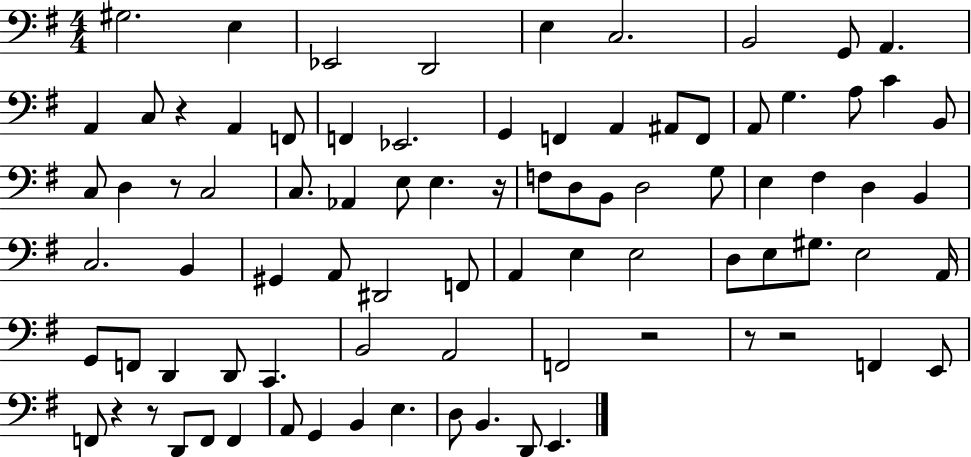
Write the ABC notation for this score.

X:1
T:
M:4/4
L:1/8
K:G clef=bass
^G,6 E,2 | _E,,4 D,,4 | E,2 C,6 | B,,4 G,, A,,3 |
A,,2 C, z2 A,,2 =F,, | =F,,2 _E,,6 | G,,2 =F,,2 A,,2 ^A,, =F,, | A,, G,3 A, C2 B,, |
C, D,2 z C,4 | C,3/2 _A,,2 E, E,3 z/2 | =F, D, B,, D,4 G, | E,2 F,2 D,2 B,,2 |
C,6 B,,2 | ^G,,2 A,, ^D,,4 =F,, | A,,2 E,2 E,4 | D, E, ^G,3/2 E,4 A,,/2 |
G,, =F,, D,,2 D,, C,,3 | B,,4 A,,4 | =F,,4 z4 | z z4 =F,,2 E,, |
=F,, z2 z D,, =F,, =F,,2 | A,, G,,2 B,,2 E,3 | D, B,,3 D,, E,,3 |]